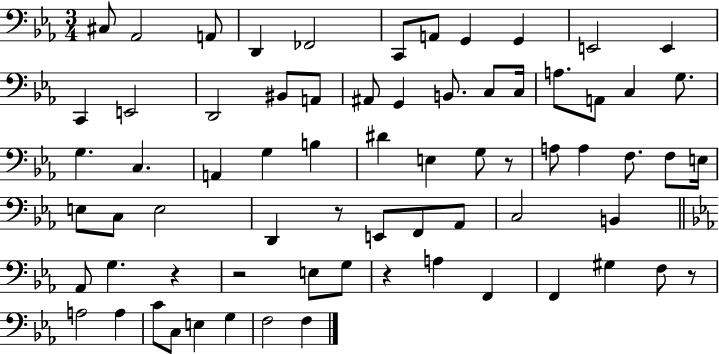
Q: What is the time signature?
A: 3/4